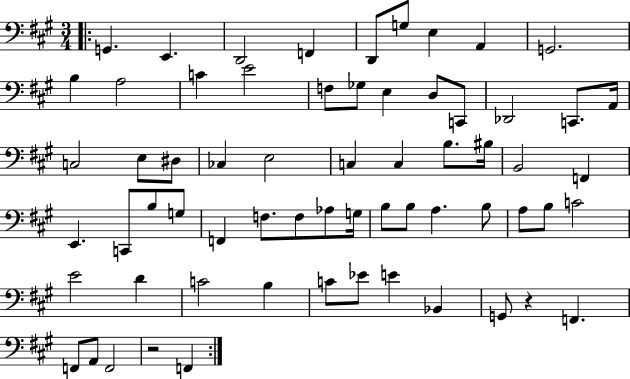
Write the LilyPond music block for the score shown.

{
  \clef bass
  \numericTimeSignature
  \time 3/4
  \key a \major
  \repeat volta 2 { \bar ".|:" g,4. e,4. | d,2 f,4 | d,8 g8 e4 a,4 | g,2. | \break b4 a2 | c'4 e'2 | f8 ges8 e4 d8 c,8 | des,2 c,8. a,16 | \break c2 e8 dis8 | ces4 e2 | c4 c4 b8. bis16 | b,2 f,4 | \break e,4. c,8 b8 g8 | f,4 f8. f8 aes8 g16 | b8 b8 a4. b8 | a8 b8 c'2 | \break e'2 d'4 | c'2 b4 | c'8 ees'8 e'4 bes,4 | g,8 r4 f,4. | \break f,8 a,8 f,2 | r2 f,4 | }
}